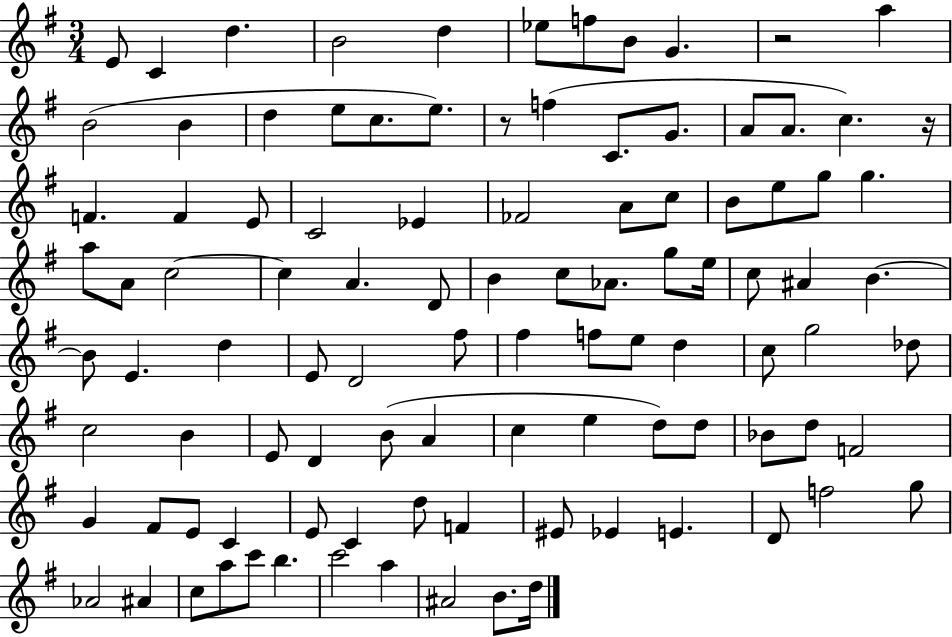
E4/e C4/q D5/q. B4/h D5/q Eb5/e F5/e B4/e G4/q. R/h A5/q B4/h B4/q D5/q E5/e C5/e. E5/e. R/e F5/q C4/e. G4/e. A4/e A4/e. C5/q. R/s F4/q. F4/q E4/e C4/h Eb4/q Fb4/h A4/e C5/e B4/e E5/e G5/e G5/q. A5/e A4/e C5/h C5/q A4/q. D4/e B4/q C5/e Ab4/e. G5/e E5/s C5/e A#4/q B4/q. B4/e E4/q. D5/q E4/e D4/h F#5/e F#5/q F5/e E5/e D5/q C5/e G5/h Db5/e C5/h B4/q E4/e D4/q B4/e A4/q C5/q E5/q D5/e D5/e Bb4/e D5/e F4/h G4/q F#4/e E4/e C4/q E4/e C4/q D5/e F4/q E#4/e Eb4/q E4/q. D4/e F5/h G5/e Ab4/h A#4/q C5/e A5/e C6/e B5/q. C6/h A5/q A#4/h B4/e. D5/s